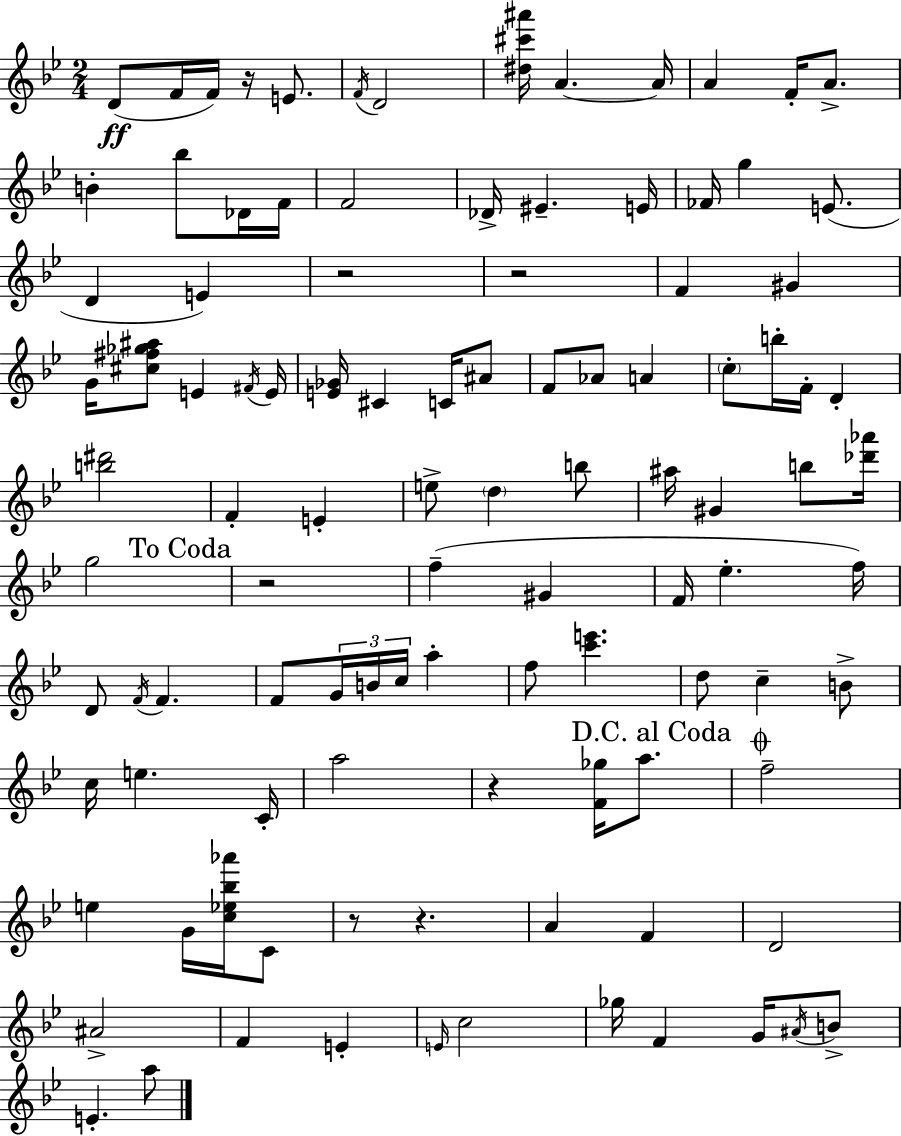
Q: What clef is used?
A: treble